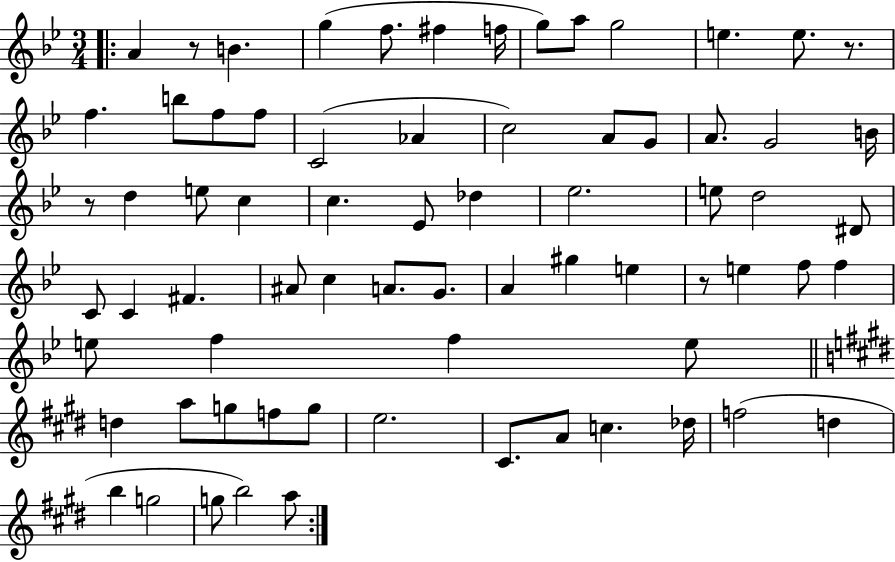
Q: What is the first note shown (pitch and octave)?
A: A4